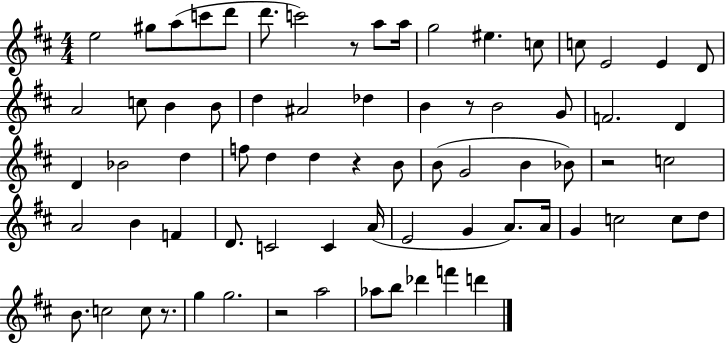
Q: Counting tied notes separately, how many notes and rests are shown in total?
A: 72